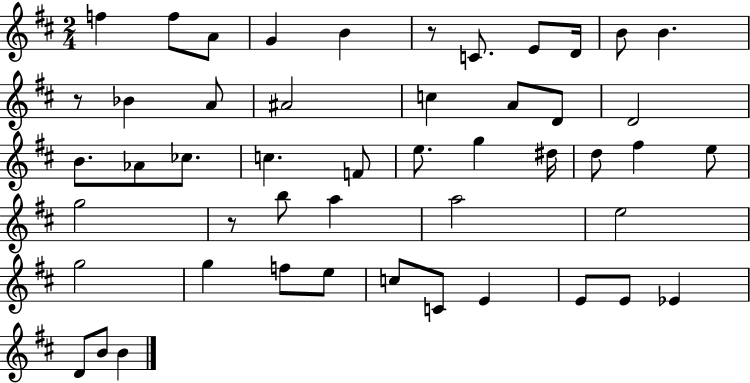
F5/q F5/e A4/e G4/q B4/q R/e C4/e. E4/e D4/s B4/e B4/q. R/e Bb4/q A4/e A#4/h C5/q A4/e D4/e D4/h B4/e. Ab4/e Cb5/e. C5/q. F4/e E5/e. G5/q D#5/s D5/e F#5/q E5/e G5/h R/e B5/e A5/q A5/h E5/h G5/h G5/q F5/e E5/e C5/e C4/e E4/q E4/e E4/e Eb4/q D4/e B4/e B4/q